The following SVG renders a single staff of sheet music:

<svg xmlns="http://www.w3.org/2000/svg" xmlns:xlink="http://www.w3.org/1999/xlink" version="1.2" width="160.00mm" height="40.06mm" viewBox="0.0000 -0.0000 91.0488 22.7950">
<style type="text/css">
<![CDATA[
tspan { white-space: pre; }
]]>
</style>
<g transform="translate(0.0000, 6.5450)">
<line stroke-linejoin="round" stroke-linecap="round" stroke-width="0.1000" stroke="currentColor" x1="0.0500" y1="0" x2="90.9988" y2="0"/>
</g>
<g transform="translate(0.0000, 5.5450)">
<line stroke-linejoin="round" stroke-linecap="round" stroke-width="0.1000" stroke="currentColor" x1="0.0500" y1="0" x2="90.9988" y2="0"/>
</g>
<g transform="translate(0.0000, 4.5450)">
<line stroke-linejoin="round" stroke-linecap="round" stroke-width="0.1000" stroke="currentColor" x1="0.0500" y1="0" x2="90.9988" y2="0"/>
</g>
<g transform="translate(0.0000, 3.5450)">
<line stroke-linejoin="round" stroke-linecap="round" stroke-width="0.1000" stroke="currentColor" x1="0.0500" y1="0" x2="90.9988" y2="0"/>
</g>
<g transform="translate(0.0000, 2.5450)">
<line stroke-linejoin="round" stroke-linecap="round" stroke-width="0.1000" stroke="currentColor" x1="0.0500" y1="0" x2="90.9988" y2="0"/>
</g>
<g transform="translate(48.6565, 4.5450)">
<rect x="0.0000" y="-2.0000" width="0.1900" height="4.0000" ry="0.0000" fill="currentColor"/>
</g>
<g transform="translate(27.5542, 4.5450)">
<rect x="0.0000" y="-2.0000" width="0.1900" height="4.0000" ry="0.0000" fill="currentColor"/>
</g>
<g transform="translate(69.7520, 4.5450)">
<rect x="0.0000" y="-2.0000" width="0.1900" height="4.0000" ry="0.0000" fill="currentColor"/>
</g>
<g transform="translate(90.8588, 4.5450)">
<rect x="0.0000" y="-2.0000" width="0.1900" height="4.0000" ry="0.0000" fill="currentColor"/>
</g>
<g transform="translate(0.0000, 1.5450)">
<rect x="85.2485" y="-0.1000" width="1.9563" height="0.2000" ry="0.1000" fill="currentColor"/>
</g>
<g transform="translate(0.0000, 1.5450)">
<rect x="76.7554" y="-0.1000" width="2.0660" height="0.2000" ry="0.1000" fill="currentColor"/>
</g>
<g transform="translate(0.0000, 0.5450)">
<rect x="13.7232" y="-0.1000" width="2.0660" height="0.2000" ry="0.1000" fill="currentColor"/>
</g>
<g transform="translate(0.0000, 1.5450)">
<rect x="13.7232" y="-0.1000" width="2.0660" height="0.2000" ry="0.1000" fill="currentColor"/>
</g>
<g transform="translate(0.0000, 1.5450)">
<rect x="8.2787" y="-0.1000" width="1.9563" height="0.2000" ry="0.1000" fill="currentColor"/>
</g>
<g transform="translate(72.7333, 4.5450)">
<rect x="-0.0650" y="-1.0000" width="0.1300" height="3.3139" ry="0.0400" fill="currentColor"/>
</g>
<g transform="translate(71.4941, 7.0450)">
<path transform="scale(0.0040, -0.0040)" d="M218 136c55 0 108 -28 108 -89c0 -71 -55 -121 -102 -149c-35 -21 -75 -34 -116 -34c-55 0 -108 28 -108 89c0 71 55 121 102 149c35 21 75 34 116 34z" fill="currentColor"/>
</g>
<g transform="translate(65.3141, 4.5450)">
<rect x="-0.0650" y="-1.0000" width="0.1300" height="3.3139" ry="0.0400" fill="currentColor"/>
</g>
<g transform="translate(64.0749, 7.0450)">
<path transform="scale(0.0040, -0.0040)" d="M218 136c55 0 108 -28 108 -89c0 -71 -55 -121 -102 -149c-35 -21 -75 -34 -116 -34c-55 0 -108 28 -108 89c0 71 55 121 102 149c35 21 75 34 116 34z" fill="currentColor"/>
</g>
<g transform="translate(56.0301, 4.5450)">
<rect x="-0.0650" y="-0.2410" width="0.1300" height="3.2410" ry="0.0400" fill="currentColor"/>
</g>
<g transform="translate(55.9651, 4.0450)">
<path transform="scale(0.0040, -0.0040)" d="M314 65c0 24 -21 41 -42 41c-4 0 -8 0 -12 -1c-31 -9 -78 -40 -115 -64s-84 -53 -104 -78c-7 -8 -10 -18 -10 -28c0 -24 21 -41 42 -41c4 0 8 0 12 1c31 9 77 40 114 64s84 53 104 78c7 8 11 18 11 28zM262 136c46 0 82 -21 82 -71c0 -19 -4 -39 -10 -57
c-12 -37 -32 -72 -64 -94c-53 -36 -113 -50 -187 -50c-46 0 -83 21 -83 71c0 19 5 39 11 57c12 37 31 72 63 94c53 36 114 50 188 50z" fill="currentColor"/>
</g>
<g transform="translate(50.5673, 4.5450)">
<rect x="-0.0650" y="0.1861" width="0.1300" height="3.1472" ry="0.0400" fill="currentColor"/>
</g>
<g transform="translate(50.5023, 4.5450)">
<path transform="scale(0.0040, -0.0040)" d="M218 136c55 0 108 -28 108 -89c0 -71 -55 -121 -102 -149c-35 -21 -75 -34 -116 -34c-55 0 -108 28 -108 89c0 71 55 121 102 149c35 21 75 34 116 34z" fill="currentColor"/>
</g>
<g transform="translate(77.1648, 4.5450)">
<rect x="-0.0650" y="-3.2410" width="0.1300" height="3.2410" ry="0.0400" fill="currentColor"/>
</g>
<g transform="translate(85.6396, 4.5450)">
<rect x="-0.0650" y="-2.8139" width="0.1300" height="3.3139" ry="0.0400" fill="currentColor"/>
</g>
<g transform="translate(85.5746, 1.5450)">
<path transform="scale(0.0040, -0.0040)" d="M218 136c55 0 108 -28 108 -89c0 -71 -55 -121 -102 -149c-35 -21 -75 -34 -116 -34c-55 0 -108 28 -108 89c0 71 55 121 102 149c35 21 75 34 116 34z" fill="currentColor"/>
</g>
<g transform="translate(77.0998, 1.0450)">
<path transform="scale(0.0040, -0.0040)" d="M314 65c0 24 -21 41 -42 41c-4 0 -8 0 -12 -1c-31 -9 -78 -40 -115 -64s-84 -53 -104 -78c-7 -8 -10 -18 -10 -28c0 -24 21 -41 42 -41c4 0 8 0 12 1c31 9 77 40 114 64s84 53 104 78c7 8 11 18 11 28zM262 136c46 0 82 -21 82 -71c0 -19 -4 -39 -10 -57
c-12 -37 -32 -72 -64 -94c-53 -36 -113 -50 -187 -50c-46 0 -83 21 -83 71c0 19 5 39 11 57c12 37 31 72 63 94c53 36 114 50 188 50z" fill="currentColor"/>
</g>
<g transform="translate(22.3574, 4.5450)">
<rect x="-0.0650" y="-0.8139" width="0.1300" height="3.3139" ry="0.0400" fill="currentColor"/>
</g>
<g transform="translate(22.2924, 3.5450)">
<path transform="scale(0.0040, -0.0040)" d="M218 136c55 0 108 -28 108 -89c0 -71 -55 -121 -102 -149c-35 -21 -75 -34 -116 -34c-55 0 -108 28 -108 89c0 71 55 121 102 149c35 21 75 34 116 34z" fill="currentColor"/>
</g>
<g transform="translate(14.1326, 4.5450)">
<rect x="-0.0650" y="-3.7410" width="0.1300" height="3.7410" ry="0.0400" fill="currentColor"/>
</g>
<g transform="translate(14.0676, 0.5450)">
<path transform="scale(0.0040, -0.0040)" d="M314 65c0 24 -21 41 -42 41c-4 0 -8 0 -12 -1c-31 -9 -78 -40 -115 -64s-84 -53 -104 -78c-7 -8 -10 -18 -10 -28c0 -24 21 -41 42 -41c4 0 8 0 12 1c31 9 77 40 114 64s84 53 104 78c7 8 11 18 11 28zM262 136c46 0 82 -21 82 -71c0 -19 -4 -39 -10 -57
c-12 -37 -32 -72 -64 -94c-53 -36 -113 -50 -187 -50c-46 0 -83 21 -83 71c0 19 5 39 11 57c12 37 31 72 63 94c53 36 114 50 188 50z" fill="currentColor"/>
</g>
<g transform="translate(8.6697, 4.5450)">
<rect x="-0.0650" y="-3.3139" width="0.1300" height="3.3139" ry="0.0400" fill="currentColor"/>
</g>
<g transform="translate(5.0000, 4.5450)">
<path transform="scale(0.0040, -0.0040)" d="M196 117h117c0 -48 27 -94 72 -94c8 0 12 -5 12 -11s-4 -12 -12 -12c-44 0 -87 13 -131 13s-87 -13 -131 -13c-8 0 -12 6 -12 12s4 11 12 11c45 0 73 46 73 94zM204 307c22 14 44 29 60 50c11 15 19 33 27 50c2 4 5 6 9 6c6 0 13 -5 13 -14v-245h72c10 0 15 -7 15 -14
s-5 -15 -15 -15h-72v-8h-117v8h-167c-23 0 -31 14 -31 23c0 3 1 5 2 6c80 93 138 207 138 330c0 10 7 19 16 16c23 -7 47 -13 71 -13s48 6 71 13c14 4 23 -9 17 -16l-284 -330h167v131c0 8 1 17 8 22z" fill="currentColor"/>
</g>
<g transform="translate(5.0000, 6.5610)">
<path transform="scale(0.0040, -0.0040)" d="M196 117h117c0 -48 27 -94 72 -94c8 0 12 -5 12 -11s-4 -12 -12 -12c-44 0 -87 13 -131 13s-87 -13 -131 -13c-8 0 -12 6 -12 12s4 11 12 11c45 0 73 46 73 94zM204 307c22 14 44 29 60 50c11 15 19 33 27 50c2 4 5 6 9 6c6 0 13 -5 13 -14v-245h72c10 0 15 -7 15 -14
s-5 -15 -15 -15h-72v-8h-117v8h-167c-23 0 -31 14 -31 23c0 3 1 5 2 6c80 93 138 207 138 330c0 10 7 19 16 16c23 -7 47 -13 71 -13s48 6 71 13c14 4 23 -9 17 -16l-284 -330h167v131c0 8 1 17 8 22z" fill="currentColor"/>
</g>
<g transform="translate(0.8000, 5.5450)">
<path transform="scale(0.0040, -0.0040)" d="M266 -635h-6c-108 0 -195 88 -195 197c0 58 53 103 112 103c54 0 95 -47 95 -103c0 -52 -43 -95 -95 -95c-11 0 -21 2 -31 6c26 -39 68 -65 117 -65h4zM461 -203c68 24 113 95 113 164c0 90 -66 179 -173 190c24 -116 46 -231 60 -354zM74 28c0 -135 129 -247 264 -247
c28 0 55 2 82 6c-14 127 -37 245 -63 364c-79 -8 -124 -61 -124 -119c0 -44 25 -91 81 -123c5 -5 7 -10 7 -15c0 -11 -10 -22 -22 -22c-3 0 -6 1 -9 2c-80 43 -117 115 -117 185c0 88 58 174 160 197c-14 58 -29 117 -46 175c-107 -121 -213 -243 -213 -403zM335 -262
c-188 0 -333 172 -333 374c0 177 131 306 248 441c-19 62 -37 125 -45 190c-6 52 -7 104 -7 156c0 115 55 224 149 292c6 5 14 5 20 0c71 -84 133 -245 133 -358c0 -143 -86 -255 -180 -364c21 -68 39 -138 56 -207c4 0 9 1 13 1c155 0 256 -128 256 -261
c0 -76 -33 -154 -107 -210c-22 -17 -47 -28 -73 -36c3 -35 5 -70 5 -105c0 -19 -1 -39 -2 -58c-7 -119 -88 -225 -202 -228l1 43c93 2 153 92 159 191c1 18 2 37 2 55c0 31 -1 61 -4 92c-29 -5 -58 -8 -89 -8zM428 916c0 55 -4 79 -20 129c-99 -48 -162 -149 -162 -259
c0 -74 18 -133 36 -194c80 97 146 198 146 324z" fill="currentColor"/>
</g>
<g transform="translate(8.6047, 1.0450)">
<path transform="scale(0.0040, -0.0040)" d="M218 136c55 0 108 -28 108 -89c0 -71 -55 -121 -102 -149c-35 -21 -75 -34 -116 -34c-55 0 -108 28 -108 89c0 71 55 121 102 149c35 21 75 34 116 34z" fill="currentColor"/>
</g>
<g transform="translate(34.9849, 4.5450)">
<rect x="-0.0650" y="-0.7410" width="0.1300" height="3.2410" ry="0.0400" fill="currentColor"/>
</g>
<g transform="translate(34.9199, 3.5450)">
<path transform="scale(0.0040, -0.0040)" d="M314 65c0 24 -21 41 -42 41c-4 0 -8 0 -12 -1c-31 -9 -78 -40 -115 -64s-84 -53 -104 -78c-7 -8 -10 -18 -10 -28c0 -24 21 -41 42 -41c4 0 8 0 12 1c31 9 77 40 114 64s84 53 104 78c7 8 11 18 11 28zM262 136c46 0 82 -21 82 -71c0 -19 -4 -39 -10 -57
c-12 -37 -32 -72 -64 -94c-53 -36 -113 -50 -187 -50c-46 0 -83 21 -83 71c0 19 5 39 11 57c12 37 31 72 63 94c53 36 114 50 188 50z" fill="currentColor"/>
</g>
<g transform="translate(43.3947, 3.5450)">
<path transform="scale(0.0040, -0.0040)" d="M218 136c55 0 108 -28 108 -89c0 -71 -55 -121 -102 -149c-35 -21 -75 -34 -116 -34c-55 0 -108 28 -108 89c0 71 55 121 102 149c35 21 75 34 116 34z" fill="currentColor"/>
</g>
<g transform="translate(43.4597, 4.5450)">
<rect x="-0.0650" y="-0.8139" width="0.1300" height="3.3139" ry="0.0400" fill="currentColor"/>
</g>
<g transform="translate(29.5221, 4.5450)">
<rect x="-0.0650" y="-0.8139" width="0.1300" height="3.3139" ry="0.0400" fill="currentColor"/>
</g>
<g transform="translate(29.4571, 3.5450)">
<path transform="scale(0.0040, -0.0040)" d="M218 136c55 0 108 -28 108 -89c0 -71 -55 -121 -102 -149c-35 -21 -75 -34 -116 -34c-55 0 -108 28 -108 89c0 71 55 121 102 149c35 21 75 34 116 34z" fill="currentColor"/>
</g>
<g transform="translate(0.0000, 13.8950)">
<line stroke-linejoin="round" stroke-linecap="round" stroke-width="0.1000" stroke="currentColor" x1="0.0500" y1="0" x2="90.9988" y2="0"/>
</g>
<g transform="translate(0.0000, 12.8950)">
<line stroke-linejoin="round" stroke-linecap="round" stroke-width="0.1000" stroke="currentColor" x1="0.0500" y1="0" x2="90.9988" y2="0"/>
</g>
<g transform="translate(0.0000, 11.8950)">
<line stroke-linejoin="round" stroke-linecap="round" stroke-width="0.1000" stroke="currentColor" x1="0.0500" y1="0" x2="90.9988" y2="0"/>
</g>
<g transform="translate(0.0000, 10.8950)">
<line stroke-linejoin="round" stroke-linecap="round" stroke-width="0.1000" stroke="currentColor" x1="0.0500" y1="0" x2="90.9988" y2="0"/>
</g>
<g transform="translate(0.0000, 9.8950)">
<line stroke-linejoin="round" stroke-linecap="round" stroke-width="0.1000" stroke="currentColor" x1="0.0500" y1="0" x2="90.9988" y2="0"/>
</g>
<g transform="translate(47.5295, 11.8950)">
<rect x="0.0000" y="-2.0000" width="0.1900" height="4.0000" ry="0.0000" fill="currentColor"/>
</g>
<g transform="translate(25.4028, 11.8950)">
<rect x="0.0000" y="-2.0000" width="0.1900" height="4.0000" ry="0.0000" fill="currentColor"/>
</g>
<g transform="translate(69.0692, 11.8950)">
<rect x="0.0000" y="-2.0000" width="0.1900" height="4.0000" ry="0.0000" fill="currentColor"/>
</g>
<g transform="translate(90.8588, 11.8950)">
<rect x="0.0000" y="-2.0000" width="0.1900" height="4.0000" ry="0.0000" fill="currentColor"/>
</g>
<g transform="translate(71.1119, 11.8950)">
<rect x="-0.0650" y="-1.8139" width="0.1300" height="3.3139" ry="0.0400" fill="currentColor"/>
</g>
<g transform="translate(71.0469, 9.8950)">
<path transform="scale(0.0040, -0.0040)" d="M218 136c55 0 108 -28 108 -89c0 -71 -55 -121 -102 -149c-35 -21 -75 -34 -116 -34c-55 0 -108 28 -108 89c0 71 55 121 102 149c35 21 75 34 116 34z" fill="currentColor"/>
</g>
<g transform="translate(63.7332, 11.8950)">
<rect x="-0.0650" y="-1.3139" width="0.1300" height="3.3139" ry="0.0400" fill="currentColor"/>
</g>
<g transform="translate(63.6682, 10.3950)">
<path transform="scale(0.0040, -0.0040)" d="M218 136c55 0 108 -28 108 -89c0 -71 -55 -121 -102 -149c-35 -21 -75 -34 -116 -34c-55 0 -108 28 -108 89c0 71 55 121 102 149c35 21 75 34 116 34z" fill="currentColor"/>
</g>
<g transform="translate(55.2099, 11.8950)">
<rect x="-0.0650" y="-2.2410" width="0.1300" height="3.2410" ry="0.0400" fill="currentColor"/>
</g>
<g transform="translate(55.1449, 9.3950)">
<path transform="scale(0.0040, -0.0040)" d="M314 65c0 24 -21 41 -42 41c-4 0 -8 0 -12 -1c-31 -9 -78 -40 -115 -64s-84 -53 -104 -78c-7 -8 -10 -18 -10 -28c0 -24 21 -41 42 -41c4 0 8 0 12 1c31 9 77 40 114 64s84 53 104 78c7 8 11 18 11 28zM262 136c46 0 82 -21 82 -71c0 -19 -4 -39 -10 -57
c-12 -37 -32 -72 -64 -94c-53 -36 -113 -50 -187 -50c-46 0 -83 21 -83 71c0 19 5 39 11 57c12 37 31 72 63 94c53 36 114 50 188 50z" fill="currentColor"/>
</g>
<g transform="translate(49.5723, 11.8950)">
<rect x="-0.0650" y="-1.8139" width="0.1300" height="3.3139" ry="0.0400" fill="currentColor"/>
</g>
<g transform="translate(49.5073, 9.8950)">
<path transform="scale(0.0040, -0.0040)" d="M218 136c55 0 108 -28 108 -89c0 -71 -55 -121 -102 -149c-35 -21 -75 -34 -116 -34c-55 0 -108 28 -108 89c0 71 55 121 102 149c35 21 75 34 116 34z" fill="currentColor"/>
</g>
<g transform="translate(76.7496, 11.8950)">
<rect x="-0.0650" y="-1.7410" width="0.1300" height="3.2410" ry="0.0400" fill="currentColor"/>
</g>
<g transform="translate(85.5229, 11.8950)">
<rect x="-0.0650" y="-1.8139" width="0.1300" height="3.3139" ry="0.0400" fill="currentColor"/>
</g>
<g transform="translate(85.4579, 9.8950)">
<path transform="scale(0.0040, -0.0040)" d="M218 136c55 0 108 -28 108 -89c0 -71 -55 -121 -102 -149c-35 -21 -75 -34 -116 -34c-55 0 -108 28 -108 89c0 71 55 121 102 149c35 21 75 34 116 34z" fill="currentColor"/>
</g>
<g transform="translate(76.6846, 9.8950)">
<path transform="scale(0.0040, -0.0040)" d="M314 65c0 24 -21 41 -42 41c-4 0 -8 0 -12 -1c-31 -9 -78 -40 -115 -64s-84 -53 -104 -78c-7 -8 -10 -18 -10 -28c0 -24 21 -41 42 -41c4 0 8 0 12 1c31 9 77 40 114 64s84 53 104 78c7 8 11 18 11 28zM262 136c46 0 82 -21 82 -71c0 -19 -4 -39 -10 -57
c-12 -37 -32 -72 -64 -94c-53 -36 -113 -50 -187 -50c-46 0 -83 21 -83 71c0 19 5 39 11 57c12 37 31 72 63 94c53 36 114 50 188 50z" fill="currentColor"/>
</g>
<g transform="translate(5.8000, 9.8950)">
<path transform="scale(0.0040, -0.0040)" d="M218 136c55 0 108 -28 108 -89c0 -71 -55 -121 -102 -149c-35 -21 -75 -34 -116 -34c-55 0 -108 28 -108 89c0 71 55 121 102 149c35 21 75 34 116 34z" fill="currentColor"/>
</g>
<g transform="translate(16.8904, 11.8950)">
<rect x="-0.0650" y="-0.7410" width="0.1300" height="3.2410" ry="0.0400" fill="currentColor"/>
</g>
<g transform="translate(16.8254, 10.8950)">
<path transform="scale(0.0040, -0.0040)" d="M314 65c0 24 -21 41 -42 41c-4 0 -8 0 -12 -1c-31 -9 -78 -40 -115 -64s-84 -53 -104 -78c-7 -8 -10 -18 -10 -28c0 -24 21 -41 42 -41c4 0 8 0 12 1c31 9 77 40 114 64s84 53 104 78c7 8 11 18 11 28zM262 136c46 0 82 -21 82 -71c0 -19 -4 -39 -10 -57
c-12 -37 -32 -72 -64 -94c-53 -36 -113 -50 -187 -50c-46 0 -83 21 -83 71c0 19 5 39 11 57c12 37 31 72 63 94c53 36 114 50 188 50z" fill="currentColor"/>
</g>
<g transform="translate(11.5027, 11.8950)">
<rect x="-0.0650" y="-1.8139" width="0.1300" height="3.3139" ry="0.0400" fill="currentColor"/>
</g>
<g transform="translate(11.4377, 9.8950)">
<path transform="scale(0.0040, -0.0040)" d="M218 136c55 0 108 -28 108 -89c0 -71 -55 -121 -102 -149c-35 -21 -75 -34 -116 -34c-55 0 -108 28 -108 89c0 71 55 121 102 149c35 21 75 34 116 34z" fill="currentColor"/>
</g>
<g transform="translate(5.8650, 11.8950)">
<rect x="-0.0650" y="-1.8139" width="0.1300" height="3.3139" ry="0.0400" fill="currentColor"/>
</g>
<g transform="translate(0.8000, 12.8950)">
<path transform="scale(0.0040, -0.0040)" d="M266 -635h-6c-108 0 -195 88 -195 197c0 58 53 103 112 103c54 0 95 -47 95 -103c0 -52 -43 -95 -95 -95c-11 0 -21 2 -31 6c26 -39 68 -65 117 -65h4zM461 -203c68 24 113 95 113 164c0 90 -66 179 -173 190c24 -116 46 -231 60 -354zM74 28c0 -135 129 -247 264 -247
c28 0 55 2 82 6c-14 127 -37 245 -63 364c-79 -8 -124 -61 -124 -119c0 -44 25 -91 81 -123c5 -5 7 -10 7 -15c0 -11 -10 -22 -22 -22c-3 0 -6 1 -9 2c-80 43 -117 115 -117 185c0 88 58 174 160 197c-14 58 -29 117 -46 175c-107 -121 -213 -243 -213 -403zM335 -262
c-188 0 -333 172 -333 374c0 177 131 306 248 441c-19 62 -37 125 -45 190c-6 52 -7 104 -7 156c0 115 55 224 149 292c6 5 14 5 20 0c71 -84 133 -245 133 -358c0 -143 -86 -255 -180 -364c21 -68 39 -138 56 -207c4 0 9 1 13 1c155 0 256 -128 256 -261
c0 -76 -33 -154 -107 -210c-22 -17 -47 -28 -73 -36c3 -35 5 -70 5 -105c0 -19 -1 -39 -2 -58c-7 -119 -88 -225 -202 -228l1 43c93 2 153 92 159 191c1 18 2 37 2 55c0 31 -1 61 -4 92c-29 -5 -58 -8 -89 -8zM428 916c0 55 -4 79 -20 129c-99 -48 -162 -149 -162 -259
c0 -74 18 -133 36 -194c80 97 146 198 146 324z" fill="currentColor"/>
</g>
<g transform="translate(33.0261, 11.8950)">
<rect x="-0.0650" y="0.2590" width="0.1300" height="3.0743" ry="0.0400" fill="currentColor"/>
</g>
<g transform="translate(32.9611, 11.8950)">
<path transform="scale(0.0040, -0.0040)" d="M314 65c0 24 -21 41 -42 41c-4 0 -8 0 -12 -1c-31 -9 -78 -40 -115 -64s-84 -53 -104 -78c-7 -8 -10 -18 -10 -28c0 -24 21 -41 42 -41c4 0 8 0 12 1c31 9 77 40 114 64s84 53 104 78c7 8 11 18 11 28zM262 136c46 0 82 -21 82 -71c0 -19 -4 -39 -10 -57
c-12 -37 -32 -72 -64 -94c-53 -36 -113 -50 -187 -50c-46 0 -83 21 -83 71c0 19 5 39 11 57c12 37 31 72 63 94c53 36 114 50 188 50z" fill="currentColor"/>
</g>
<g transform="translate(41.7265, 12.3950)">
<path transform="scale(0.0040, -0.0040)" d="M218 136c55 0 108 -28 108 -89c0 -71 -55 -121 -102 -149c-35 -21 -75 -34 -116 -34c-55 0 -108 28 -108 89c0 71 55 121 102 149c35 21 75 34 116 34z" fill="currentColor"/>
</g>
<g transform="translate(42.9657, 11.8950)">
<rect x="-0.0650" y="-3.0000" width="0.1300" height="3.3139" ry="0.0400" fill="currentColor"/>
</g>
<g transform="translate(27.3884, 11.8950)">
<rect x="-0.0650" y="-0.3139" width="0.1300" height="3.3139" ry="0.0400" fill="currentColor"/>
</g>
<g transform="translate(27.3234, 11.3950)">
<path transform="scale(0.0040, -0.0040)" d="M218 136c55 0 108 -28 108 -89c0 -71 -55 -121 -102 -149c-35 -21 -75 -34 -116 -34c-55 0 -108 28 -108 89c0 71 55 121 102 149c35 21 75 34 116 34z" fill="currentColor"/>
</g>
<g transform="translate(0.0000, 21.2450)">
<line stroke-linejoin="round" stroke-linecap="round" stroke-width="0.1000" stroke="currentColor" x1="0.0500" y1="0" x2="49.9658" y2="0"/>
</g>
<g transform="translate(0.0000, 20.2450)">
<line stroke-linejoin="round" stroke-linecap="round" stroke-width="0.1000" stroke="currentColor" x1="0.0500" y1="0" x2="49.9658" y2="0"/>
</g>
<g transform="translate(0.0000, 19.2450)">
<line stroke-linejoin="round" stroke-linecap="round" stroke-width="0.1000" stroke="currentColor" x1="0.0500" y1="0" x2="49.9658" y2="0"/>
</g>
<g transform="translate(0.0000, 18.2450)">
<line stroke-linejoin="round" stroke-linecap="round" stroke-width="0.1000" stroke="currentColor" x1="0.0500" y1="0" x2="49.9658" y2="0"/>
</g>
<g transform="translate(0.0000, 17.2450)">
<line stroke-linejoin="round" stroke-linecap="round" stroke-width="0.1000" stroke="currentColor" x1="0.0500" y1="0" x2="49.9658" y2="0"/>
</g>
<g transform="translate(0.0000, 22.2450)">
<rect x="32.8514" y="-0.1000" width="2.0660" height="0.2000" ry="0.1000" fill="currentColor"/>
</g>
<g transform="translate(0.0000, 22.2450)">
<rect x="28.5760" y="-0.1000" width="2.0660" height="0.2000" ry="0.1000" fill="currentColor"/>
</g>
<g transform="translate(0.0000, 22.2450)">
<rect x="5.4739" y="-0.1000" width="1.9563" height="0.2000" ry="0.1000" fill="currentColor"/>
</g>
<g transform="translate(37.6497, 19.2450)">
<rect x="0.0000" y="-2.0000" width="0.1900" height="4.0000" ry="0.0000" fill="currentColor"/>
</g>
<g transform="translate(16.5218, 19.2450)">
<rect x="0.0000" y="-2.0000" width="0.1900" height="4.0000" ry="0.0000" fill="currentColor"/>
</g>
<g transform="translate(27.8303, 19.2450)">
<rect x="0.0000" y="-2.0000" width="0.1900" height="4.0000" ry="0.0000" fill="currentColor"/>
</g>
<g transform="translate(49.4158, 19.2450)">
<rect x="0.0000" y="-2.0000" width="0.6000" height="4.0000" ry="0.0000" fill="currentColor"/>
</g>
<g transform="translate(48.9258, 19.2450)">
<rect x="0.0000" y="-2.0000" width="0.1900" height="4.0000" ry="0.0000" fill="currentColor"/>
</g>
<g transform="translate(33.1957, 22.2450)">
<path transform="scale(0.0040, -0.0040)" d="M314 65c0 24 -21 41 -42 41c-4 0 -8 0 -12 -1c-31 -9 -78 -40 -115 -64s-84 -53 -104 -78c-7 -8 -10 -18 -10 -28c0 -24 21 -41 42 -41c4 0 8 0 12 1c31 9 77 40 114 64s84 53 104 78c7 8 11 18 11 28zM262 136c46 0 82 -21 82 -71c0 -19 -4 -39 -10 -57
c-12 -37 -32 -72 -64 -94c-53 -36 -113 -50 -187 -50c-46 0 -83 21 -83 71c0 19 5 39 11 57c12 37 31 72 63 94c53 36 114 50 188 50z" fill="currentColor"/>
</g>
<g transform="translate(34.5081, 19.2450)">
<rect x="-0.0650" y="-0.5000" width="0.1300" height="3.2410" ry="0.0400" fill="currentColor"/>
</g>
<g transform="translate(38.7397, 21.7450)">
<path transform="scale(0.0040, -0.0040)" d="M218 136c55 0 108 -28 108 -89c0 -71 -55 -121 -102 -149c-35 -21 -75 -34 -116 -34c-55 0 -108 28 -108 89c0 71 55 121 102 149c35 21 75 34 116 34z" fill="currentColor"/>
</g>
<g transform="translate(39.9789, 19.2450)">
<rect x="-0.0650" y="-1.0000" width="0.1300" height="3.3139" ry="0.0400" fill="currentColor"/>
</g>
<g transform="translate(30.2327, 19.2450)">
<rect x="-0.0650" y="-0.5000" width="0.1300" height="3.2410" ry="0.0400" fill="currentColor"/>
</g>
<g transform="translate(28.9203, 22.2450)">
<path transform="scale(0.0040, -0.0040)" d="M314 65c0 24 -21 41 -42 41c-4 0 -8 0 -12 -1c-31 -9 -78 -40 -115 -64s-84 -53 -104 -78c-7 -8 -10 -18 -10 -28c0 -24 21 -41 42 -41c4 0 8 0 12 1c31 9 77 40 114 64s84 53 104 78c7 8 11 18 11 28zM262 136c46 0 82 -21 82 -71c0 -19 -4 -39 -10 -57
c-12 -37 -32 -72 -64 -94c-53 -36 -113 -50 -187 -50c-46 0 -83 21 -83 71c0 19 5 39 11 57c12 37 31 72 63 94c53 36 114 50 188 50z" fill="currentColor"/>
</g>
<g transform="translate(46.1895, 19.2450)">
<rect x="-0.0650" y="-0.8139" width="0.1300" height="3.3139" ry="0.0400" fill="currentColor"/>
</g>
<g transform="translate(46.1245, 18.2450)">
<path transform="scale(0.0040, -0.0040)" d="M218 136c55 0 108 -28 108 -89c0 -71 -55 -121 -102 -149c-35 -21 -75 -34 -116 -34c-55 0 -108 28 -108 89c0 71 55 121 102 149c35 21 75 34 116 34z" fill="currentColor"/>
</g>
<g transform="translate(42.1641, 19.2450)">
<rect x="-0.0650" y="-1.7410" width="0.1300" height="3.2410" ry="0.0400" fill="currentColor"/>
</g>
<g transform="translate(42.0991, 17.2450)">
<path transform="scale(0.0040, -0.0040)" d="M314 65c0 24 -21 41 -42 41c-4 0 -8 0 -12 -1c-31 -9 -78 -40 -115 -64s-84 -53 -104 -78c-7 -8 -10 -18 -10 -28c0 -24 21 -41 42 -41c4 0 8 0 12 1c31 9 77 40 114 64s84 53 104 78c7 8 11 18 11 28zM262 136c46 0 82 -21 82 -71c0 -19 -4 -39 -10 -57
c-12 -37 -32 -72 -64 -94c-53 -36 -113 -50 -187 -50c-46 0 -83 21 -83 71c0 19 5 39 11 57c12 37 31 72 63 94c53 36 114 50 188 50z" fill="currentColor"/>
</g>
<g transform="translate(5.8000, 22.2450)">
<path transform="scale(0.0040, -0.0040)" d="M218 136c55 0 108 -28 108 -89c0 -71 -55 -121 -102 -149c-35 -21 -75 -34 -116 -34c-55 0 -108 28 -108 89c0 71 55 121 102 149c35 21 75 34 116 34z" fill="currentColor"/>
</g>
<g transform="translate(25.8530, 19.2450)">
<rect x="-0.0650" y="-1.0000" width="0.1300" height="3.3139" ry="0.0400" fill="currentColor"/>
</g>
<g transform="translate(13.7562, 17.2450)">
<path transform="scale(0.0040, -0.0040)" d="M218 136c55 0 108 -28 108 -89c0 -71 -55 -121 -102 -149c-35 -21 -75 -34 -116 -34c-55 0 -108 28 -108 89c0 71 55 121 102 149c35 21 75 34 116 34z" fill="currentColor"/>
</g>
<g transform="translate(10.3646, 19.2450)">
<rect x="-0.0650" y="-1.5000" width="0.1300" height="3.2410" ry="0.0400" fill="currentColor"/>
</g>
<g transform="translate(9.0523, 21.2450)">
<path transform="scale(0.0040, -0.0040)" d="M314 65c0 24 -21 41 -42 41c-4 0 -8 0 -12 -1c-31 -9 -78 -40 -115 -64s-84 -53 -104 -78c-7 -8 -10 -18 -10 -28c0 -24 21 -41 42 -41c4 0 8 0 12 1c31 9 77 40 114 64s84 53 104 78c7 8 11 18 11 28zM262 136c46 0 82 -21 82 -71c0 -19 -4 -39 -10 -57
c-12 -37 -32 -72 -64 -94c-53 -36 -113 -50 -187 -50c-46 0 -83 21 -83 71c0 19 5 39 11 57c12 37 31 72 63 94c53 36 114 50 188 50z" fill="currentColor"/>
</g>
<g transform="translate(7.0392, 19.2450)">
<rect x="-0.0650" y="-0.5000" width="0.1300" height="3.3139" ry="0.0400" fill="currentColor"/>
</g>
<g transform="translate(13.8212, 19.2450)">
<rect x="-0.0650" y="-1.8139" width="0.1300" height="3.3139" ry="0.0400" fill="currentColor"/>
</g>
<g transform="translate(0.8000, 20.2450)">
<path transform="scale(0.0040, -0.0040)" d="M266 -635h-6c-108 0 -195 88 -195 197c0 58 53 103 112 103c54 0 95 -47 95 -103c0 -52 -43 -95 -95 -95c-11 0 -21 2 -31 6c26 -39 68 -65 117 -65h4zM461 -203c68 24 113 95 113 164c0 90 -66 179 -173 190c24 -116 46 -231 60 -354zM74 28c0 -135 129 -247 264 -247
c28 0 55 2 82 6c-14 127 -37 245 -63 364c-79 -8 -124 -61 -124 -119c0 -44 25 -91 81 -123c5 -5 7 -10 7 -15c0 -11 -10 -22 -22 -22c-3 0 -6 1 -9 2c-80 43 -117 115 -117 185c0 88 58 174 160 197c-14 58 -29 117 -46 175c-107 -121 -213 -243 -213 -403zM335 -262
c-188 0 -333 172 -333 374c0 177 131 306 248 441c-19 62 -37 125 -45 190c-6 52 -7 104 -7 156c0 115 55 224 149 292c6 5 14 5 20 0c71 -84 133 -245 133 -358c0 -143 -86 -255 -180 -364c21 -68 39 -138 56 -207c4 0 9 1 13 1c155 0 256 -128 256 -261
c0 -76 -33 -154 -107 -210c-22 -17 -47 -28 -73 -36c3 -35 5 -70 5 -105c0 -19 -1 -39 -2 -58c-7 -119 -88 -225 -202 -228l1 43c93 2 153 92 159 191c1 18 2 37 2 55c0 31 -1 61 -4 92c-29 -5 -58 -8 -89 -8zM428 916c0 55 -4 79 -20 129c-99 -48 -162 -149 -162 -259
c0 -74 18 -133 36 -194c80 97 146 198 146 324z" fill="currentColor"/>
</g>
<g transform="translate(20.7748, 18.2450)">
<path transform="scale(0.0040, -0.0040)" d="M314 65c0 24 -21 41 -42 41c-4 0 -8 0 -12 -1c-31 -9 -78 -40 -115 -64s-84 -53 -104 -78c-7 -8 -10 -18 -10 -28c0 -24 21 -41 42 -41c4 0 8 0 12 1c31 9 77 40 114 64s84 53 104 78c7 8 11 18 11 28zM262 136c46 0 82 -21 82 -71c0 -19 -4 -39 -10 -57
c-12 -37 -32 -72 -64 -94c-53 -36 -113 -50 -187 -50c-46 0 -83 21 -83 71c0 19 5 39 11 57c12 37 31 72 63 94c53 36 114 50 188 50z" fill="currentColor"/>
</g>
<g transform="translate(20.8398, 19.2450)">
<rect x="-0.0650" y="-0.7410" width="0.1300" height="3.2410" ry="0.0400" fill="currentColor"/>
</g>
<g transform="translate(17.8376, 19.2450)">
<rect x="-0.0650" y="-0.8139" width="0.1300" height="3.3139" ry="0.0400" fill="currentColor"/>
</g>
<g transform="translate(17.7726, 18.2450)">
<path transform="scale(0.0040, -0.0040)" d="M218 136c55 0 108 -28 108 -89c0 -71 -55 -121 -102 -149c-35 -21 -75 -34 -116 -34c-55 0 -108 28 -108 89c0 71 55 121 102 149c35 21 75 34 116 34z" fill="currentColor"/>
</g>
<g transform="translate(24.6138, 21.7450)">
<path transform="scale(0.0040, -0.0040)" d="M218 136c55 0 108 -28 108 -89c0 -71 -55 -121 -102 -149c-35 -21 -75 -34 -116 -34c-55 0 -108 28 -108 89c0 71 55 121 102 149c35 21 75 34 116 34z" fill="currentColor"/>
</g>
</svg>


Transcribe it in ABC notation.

X:1
T:
M:4/4
L:1/8
K:C
b2 c'4 d2 | d2 d4 d2 | B2 c4 D2 | D2 b4 a2 |
f2 f2 d4 | c2 B4 A2 | f2 g4 e2 | f2 f4 f2 |
C2 E4 f2 | d2 d4 D2 | C4 C4 | D2 f4 d2 |]